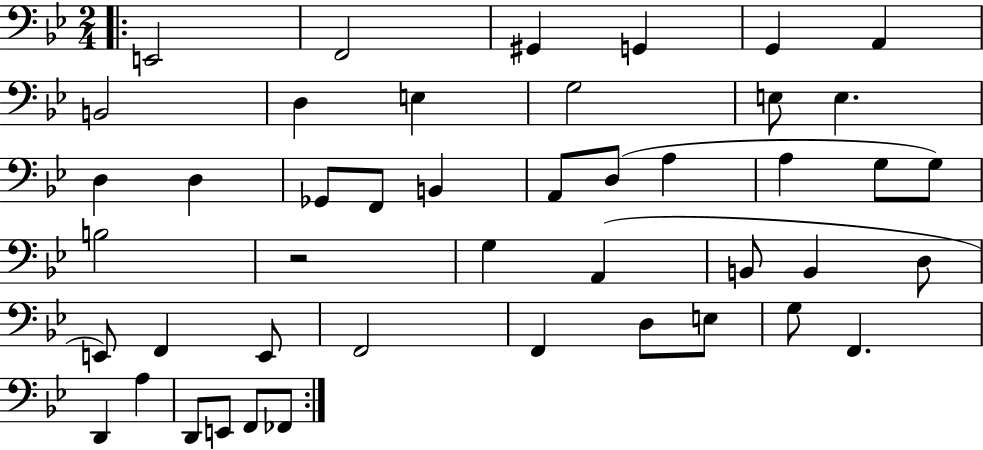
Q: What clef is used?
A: bass